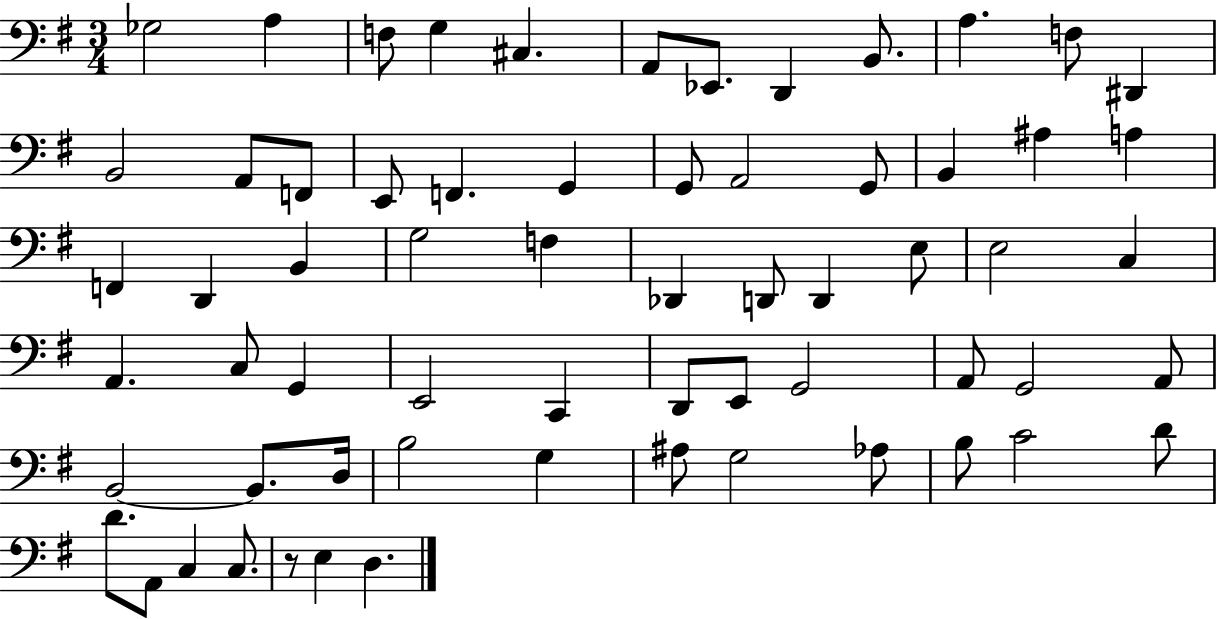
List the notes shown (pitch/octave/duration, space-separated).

Gb3/h A3/q F3/e G3/q C#3/q. A2/e Eb2/e. D2/q B2/e. A3/q. F3/e D#2/q B2/h A2/e F2/e E2/e F2/q. G2/q G2/e A2/h G2/e B2/q A#3/q A3/q F2/q D2/q B2/q G3/h F3/q Db2/q D2/e D2/q E3/e E3/h C3/q A2/q. C3/e G2/q E2/h C2/q D2/e E2/e G2/h A2/e G2/h A2/e B2/h B2/e. D3/s B3/h G3/q A#3/e G3/h Ab3/e B3/e C4/h D4/e D4/e. A2/e C3/q C3/e. R/e E3/q D3/q.